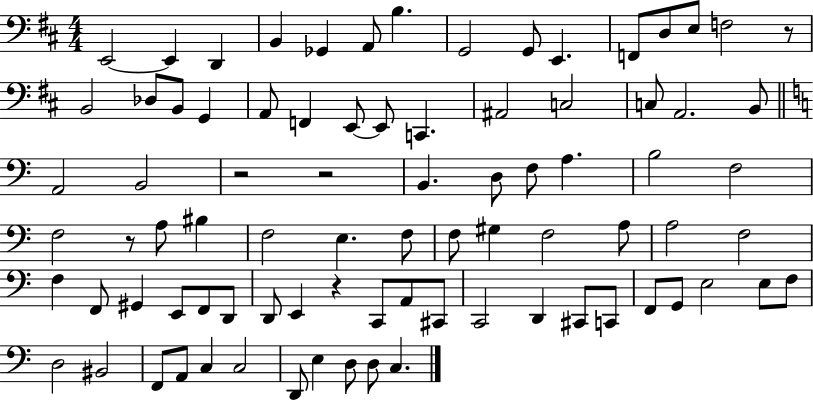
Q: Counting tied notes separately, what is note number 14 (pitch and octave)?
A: F3